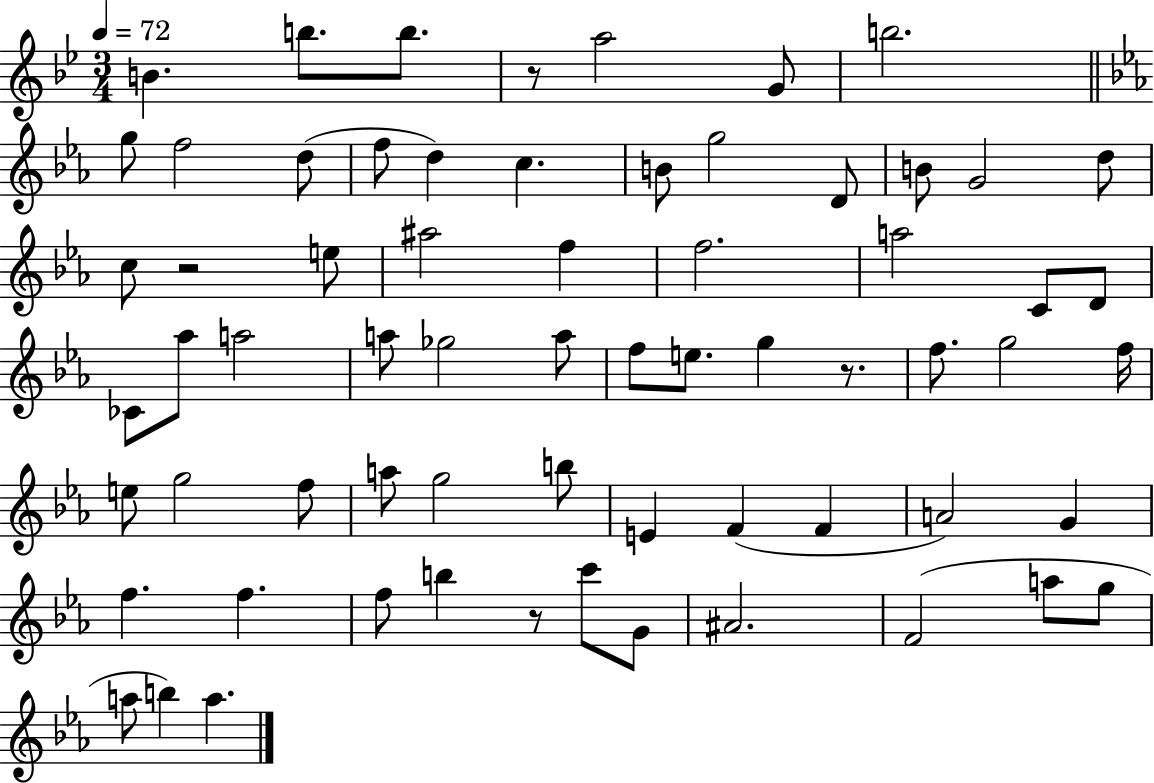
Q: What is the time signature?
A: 3/4